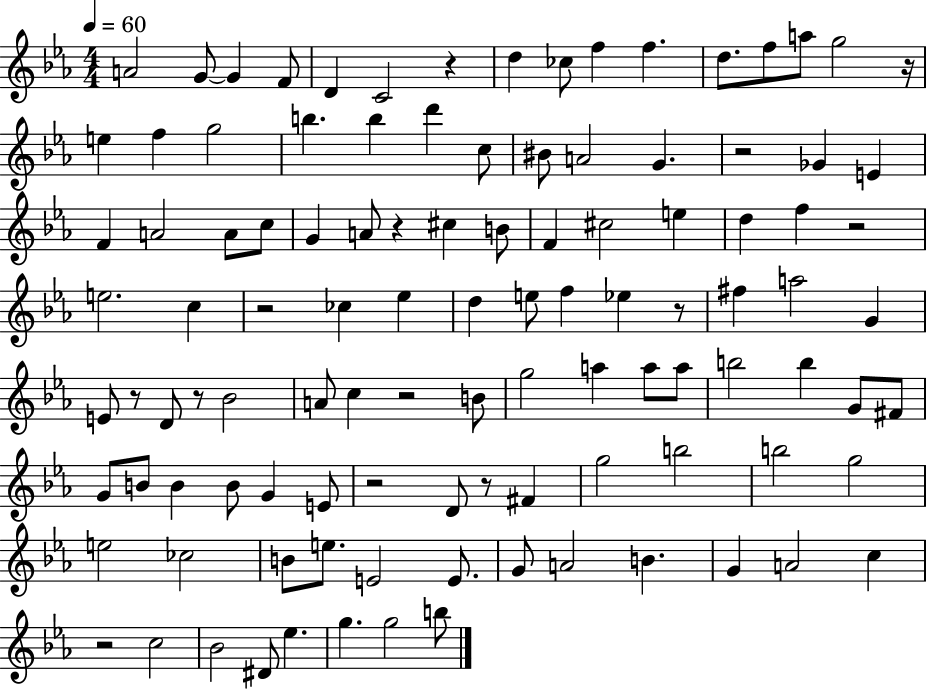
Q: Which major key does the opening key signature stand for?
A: Eb major